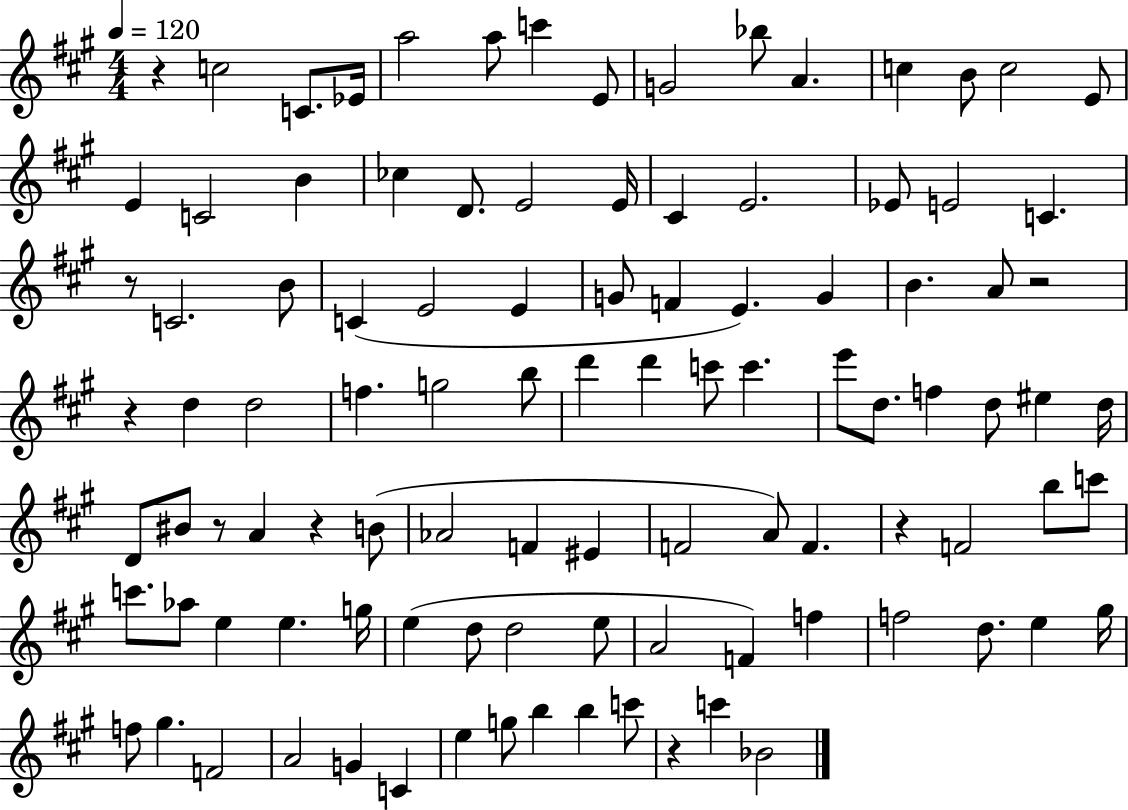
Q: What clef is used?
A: treble